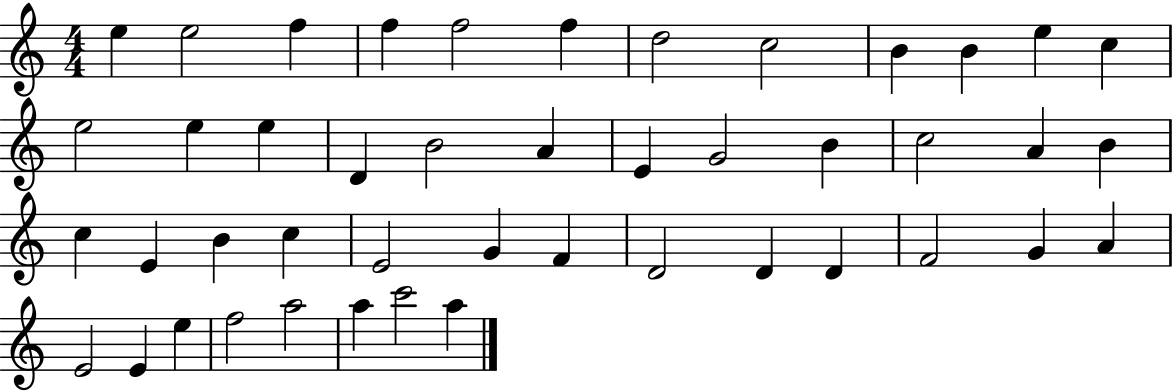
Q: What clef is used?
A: treble